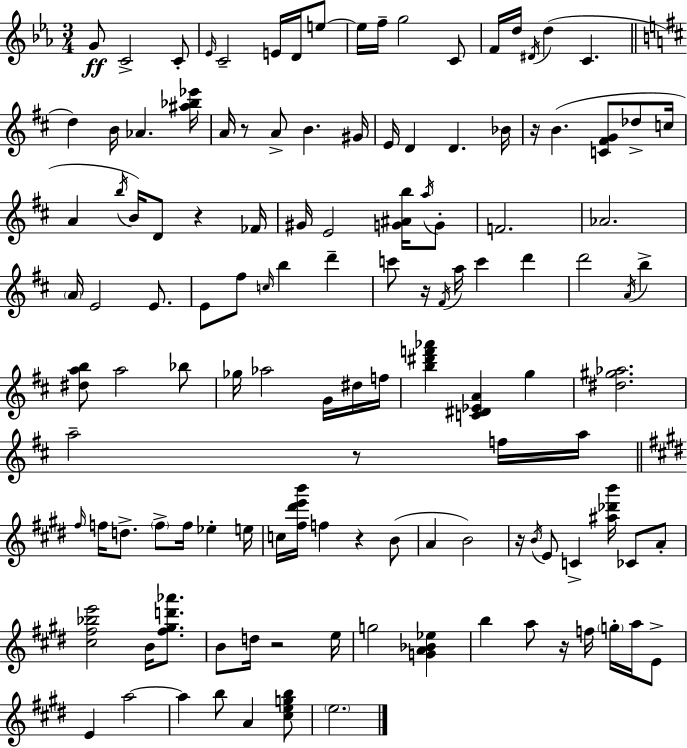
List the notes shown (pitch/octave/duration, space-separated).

G4/e C4/h C4/e {Eb4/s} C4/h E4/s D4/s E5/e E5/s F5/s G5/h C4/e F4/s D5/s {D#4/s} D5/q C4/q. D5/q B4/s Ab4/q. [A#5,Bb5,Eb6]/s A4/s R/e A4/e B4/q. G#4/s E4/s D4/q D4/q. Bb4/s R/s B4/q. [C4,F#4,G4]/e Db5/e C5/s A4/q {B5/s} B4/s D4/e R/q Fb4/s G#4/s E4/h [G4,A#4,B5]/s {A5/s} G4/e F4/h. Ab4/h. A4/s E4/h E4/e. E4/e F#5/e {C5/s} B5/q D6/q C6/e R/s {F#4/s} A5/s C6/q D6/q D6/h {A4/s} B5/q [D#5,A5,B5]/e A5/h Bb5/e Gb5/s Ab5/h G4/s D#5/s F5/s [B5,D#6,F6,Ab6]/q [C4,D#4,Eb4,A4]/q G5/q [D#5,G#5,Ab5]/h. A5/h R/e F5/s A5/s {F#5/s} F5/s D5/e. F5/e F5/s Eb5/q E5/s C5/s [F#5,D#6,E6,B6]/s F5/q R/q B4/e A4/q B4/h R/s {B4/s} E4/e C4/q [A#5,Db6,B6]/s Cb4/e A4/e [C#5,F#5,Bb5,E6]/h B4/s [F#5,G#5,D6,Ab6]/e. B4/e D5/s R/h E5/s G5/h [G4,A4,Bb4,Eb5]/q B5/q A5/e R/s F5/s G5/s A5/s E4/e E4/q A5/h A5/q B5/e A4/q [C#5,E5,G5,B5]/e E5/h.